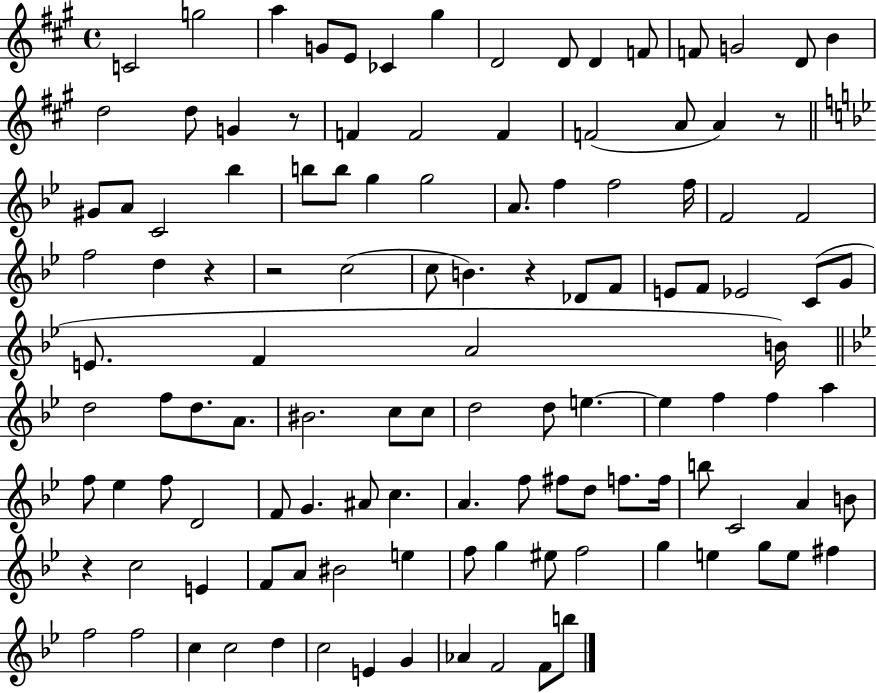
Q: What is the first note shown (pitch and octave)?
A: C4